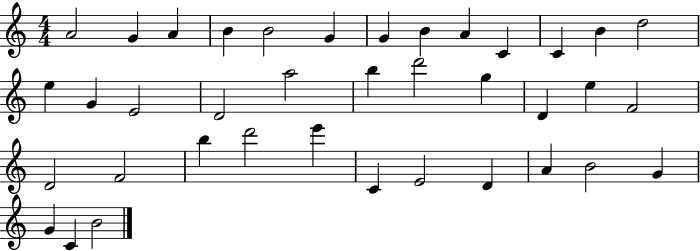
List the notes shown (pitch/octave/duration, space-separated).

A4/h G4/q A4/q B4/q B4/h G4/q G4/q B4/q A4/q C4/q C4/q B4/q D5/h E5/q G4/q E4/h D4/h A5/h B5/q D6/h G5/q D4/q E5/q F4/h D4/h F4/h B5/q D6/h E6/q C4/q E4/h D4/q A4/q B4/h G4/q G4/q C4/q B4/h